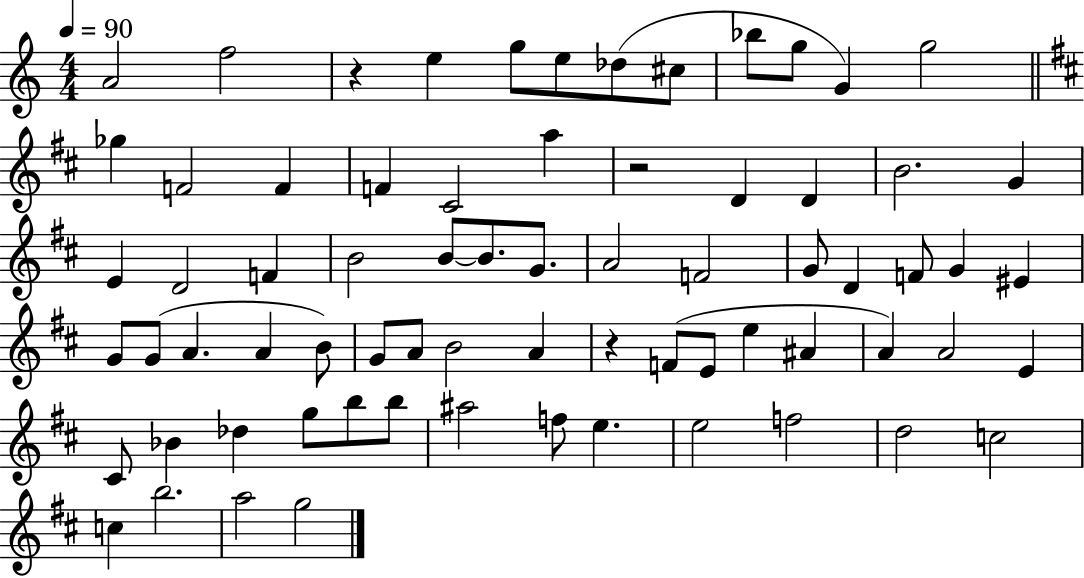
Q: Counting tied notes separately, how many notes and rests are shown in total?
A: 71